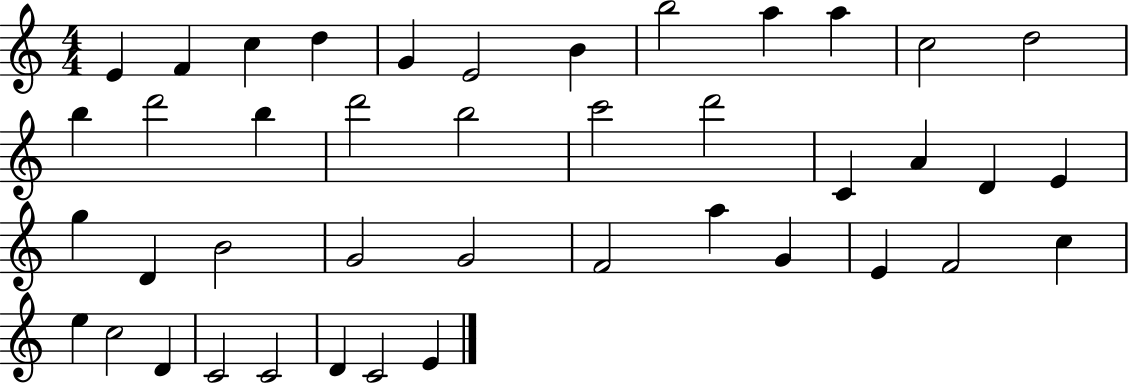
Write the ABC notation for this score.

X:1
T:
M:4/4
L:1/8
K:C
E2 F2 c2 d2 | G2 E4 B2 | b4 a2 a2 | c4 d4 |
b2 d'4 b2 | d'4 b4 | c'4 d'4 | C2 A2 D2 E2 |
g2 D2 B4 | G4 G4 | F4 a2 G2 | E2 F4 c2 |
e2 c4 D2 | C4 C4 | D2 C4 E2 |]